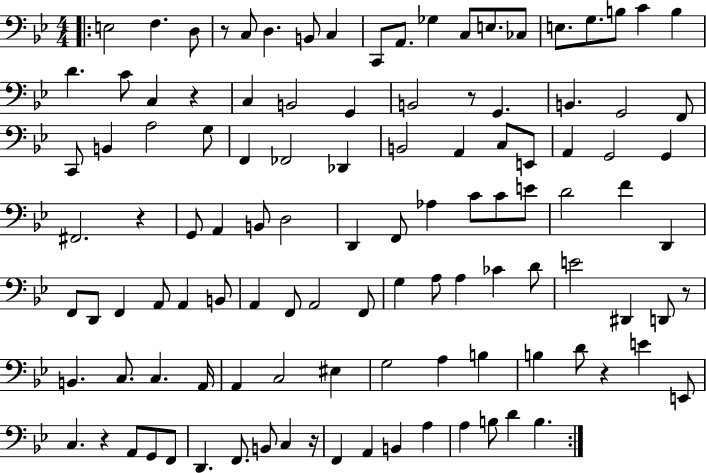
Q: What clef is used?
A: bass